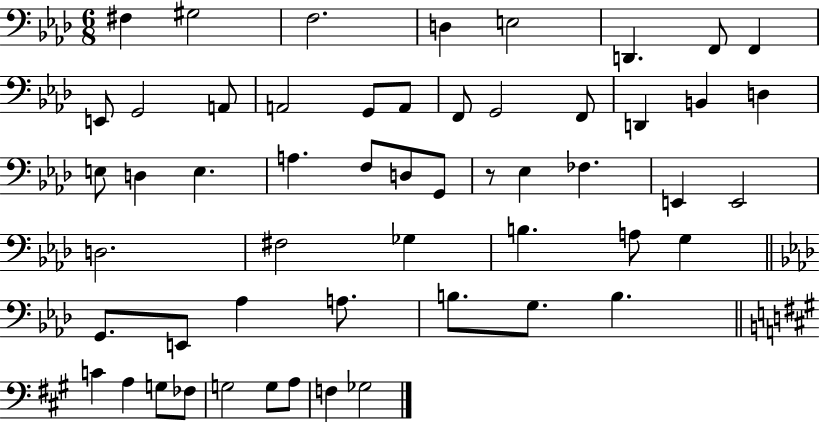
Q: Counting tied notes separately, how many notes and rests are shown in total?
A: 54